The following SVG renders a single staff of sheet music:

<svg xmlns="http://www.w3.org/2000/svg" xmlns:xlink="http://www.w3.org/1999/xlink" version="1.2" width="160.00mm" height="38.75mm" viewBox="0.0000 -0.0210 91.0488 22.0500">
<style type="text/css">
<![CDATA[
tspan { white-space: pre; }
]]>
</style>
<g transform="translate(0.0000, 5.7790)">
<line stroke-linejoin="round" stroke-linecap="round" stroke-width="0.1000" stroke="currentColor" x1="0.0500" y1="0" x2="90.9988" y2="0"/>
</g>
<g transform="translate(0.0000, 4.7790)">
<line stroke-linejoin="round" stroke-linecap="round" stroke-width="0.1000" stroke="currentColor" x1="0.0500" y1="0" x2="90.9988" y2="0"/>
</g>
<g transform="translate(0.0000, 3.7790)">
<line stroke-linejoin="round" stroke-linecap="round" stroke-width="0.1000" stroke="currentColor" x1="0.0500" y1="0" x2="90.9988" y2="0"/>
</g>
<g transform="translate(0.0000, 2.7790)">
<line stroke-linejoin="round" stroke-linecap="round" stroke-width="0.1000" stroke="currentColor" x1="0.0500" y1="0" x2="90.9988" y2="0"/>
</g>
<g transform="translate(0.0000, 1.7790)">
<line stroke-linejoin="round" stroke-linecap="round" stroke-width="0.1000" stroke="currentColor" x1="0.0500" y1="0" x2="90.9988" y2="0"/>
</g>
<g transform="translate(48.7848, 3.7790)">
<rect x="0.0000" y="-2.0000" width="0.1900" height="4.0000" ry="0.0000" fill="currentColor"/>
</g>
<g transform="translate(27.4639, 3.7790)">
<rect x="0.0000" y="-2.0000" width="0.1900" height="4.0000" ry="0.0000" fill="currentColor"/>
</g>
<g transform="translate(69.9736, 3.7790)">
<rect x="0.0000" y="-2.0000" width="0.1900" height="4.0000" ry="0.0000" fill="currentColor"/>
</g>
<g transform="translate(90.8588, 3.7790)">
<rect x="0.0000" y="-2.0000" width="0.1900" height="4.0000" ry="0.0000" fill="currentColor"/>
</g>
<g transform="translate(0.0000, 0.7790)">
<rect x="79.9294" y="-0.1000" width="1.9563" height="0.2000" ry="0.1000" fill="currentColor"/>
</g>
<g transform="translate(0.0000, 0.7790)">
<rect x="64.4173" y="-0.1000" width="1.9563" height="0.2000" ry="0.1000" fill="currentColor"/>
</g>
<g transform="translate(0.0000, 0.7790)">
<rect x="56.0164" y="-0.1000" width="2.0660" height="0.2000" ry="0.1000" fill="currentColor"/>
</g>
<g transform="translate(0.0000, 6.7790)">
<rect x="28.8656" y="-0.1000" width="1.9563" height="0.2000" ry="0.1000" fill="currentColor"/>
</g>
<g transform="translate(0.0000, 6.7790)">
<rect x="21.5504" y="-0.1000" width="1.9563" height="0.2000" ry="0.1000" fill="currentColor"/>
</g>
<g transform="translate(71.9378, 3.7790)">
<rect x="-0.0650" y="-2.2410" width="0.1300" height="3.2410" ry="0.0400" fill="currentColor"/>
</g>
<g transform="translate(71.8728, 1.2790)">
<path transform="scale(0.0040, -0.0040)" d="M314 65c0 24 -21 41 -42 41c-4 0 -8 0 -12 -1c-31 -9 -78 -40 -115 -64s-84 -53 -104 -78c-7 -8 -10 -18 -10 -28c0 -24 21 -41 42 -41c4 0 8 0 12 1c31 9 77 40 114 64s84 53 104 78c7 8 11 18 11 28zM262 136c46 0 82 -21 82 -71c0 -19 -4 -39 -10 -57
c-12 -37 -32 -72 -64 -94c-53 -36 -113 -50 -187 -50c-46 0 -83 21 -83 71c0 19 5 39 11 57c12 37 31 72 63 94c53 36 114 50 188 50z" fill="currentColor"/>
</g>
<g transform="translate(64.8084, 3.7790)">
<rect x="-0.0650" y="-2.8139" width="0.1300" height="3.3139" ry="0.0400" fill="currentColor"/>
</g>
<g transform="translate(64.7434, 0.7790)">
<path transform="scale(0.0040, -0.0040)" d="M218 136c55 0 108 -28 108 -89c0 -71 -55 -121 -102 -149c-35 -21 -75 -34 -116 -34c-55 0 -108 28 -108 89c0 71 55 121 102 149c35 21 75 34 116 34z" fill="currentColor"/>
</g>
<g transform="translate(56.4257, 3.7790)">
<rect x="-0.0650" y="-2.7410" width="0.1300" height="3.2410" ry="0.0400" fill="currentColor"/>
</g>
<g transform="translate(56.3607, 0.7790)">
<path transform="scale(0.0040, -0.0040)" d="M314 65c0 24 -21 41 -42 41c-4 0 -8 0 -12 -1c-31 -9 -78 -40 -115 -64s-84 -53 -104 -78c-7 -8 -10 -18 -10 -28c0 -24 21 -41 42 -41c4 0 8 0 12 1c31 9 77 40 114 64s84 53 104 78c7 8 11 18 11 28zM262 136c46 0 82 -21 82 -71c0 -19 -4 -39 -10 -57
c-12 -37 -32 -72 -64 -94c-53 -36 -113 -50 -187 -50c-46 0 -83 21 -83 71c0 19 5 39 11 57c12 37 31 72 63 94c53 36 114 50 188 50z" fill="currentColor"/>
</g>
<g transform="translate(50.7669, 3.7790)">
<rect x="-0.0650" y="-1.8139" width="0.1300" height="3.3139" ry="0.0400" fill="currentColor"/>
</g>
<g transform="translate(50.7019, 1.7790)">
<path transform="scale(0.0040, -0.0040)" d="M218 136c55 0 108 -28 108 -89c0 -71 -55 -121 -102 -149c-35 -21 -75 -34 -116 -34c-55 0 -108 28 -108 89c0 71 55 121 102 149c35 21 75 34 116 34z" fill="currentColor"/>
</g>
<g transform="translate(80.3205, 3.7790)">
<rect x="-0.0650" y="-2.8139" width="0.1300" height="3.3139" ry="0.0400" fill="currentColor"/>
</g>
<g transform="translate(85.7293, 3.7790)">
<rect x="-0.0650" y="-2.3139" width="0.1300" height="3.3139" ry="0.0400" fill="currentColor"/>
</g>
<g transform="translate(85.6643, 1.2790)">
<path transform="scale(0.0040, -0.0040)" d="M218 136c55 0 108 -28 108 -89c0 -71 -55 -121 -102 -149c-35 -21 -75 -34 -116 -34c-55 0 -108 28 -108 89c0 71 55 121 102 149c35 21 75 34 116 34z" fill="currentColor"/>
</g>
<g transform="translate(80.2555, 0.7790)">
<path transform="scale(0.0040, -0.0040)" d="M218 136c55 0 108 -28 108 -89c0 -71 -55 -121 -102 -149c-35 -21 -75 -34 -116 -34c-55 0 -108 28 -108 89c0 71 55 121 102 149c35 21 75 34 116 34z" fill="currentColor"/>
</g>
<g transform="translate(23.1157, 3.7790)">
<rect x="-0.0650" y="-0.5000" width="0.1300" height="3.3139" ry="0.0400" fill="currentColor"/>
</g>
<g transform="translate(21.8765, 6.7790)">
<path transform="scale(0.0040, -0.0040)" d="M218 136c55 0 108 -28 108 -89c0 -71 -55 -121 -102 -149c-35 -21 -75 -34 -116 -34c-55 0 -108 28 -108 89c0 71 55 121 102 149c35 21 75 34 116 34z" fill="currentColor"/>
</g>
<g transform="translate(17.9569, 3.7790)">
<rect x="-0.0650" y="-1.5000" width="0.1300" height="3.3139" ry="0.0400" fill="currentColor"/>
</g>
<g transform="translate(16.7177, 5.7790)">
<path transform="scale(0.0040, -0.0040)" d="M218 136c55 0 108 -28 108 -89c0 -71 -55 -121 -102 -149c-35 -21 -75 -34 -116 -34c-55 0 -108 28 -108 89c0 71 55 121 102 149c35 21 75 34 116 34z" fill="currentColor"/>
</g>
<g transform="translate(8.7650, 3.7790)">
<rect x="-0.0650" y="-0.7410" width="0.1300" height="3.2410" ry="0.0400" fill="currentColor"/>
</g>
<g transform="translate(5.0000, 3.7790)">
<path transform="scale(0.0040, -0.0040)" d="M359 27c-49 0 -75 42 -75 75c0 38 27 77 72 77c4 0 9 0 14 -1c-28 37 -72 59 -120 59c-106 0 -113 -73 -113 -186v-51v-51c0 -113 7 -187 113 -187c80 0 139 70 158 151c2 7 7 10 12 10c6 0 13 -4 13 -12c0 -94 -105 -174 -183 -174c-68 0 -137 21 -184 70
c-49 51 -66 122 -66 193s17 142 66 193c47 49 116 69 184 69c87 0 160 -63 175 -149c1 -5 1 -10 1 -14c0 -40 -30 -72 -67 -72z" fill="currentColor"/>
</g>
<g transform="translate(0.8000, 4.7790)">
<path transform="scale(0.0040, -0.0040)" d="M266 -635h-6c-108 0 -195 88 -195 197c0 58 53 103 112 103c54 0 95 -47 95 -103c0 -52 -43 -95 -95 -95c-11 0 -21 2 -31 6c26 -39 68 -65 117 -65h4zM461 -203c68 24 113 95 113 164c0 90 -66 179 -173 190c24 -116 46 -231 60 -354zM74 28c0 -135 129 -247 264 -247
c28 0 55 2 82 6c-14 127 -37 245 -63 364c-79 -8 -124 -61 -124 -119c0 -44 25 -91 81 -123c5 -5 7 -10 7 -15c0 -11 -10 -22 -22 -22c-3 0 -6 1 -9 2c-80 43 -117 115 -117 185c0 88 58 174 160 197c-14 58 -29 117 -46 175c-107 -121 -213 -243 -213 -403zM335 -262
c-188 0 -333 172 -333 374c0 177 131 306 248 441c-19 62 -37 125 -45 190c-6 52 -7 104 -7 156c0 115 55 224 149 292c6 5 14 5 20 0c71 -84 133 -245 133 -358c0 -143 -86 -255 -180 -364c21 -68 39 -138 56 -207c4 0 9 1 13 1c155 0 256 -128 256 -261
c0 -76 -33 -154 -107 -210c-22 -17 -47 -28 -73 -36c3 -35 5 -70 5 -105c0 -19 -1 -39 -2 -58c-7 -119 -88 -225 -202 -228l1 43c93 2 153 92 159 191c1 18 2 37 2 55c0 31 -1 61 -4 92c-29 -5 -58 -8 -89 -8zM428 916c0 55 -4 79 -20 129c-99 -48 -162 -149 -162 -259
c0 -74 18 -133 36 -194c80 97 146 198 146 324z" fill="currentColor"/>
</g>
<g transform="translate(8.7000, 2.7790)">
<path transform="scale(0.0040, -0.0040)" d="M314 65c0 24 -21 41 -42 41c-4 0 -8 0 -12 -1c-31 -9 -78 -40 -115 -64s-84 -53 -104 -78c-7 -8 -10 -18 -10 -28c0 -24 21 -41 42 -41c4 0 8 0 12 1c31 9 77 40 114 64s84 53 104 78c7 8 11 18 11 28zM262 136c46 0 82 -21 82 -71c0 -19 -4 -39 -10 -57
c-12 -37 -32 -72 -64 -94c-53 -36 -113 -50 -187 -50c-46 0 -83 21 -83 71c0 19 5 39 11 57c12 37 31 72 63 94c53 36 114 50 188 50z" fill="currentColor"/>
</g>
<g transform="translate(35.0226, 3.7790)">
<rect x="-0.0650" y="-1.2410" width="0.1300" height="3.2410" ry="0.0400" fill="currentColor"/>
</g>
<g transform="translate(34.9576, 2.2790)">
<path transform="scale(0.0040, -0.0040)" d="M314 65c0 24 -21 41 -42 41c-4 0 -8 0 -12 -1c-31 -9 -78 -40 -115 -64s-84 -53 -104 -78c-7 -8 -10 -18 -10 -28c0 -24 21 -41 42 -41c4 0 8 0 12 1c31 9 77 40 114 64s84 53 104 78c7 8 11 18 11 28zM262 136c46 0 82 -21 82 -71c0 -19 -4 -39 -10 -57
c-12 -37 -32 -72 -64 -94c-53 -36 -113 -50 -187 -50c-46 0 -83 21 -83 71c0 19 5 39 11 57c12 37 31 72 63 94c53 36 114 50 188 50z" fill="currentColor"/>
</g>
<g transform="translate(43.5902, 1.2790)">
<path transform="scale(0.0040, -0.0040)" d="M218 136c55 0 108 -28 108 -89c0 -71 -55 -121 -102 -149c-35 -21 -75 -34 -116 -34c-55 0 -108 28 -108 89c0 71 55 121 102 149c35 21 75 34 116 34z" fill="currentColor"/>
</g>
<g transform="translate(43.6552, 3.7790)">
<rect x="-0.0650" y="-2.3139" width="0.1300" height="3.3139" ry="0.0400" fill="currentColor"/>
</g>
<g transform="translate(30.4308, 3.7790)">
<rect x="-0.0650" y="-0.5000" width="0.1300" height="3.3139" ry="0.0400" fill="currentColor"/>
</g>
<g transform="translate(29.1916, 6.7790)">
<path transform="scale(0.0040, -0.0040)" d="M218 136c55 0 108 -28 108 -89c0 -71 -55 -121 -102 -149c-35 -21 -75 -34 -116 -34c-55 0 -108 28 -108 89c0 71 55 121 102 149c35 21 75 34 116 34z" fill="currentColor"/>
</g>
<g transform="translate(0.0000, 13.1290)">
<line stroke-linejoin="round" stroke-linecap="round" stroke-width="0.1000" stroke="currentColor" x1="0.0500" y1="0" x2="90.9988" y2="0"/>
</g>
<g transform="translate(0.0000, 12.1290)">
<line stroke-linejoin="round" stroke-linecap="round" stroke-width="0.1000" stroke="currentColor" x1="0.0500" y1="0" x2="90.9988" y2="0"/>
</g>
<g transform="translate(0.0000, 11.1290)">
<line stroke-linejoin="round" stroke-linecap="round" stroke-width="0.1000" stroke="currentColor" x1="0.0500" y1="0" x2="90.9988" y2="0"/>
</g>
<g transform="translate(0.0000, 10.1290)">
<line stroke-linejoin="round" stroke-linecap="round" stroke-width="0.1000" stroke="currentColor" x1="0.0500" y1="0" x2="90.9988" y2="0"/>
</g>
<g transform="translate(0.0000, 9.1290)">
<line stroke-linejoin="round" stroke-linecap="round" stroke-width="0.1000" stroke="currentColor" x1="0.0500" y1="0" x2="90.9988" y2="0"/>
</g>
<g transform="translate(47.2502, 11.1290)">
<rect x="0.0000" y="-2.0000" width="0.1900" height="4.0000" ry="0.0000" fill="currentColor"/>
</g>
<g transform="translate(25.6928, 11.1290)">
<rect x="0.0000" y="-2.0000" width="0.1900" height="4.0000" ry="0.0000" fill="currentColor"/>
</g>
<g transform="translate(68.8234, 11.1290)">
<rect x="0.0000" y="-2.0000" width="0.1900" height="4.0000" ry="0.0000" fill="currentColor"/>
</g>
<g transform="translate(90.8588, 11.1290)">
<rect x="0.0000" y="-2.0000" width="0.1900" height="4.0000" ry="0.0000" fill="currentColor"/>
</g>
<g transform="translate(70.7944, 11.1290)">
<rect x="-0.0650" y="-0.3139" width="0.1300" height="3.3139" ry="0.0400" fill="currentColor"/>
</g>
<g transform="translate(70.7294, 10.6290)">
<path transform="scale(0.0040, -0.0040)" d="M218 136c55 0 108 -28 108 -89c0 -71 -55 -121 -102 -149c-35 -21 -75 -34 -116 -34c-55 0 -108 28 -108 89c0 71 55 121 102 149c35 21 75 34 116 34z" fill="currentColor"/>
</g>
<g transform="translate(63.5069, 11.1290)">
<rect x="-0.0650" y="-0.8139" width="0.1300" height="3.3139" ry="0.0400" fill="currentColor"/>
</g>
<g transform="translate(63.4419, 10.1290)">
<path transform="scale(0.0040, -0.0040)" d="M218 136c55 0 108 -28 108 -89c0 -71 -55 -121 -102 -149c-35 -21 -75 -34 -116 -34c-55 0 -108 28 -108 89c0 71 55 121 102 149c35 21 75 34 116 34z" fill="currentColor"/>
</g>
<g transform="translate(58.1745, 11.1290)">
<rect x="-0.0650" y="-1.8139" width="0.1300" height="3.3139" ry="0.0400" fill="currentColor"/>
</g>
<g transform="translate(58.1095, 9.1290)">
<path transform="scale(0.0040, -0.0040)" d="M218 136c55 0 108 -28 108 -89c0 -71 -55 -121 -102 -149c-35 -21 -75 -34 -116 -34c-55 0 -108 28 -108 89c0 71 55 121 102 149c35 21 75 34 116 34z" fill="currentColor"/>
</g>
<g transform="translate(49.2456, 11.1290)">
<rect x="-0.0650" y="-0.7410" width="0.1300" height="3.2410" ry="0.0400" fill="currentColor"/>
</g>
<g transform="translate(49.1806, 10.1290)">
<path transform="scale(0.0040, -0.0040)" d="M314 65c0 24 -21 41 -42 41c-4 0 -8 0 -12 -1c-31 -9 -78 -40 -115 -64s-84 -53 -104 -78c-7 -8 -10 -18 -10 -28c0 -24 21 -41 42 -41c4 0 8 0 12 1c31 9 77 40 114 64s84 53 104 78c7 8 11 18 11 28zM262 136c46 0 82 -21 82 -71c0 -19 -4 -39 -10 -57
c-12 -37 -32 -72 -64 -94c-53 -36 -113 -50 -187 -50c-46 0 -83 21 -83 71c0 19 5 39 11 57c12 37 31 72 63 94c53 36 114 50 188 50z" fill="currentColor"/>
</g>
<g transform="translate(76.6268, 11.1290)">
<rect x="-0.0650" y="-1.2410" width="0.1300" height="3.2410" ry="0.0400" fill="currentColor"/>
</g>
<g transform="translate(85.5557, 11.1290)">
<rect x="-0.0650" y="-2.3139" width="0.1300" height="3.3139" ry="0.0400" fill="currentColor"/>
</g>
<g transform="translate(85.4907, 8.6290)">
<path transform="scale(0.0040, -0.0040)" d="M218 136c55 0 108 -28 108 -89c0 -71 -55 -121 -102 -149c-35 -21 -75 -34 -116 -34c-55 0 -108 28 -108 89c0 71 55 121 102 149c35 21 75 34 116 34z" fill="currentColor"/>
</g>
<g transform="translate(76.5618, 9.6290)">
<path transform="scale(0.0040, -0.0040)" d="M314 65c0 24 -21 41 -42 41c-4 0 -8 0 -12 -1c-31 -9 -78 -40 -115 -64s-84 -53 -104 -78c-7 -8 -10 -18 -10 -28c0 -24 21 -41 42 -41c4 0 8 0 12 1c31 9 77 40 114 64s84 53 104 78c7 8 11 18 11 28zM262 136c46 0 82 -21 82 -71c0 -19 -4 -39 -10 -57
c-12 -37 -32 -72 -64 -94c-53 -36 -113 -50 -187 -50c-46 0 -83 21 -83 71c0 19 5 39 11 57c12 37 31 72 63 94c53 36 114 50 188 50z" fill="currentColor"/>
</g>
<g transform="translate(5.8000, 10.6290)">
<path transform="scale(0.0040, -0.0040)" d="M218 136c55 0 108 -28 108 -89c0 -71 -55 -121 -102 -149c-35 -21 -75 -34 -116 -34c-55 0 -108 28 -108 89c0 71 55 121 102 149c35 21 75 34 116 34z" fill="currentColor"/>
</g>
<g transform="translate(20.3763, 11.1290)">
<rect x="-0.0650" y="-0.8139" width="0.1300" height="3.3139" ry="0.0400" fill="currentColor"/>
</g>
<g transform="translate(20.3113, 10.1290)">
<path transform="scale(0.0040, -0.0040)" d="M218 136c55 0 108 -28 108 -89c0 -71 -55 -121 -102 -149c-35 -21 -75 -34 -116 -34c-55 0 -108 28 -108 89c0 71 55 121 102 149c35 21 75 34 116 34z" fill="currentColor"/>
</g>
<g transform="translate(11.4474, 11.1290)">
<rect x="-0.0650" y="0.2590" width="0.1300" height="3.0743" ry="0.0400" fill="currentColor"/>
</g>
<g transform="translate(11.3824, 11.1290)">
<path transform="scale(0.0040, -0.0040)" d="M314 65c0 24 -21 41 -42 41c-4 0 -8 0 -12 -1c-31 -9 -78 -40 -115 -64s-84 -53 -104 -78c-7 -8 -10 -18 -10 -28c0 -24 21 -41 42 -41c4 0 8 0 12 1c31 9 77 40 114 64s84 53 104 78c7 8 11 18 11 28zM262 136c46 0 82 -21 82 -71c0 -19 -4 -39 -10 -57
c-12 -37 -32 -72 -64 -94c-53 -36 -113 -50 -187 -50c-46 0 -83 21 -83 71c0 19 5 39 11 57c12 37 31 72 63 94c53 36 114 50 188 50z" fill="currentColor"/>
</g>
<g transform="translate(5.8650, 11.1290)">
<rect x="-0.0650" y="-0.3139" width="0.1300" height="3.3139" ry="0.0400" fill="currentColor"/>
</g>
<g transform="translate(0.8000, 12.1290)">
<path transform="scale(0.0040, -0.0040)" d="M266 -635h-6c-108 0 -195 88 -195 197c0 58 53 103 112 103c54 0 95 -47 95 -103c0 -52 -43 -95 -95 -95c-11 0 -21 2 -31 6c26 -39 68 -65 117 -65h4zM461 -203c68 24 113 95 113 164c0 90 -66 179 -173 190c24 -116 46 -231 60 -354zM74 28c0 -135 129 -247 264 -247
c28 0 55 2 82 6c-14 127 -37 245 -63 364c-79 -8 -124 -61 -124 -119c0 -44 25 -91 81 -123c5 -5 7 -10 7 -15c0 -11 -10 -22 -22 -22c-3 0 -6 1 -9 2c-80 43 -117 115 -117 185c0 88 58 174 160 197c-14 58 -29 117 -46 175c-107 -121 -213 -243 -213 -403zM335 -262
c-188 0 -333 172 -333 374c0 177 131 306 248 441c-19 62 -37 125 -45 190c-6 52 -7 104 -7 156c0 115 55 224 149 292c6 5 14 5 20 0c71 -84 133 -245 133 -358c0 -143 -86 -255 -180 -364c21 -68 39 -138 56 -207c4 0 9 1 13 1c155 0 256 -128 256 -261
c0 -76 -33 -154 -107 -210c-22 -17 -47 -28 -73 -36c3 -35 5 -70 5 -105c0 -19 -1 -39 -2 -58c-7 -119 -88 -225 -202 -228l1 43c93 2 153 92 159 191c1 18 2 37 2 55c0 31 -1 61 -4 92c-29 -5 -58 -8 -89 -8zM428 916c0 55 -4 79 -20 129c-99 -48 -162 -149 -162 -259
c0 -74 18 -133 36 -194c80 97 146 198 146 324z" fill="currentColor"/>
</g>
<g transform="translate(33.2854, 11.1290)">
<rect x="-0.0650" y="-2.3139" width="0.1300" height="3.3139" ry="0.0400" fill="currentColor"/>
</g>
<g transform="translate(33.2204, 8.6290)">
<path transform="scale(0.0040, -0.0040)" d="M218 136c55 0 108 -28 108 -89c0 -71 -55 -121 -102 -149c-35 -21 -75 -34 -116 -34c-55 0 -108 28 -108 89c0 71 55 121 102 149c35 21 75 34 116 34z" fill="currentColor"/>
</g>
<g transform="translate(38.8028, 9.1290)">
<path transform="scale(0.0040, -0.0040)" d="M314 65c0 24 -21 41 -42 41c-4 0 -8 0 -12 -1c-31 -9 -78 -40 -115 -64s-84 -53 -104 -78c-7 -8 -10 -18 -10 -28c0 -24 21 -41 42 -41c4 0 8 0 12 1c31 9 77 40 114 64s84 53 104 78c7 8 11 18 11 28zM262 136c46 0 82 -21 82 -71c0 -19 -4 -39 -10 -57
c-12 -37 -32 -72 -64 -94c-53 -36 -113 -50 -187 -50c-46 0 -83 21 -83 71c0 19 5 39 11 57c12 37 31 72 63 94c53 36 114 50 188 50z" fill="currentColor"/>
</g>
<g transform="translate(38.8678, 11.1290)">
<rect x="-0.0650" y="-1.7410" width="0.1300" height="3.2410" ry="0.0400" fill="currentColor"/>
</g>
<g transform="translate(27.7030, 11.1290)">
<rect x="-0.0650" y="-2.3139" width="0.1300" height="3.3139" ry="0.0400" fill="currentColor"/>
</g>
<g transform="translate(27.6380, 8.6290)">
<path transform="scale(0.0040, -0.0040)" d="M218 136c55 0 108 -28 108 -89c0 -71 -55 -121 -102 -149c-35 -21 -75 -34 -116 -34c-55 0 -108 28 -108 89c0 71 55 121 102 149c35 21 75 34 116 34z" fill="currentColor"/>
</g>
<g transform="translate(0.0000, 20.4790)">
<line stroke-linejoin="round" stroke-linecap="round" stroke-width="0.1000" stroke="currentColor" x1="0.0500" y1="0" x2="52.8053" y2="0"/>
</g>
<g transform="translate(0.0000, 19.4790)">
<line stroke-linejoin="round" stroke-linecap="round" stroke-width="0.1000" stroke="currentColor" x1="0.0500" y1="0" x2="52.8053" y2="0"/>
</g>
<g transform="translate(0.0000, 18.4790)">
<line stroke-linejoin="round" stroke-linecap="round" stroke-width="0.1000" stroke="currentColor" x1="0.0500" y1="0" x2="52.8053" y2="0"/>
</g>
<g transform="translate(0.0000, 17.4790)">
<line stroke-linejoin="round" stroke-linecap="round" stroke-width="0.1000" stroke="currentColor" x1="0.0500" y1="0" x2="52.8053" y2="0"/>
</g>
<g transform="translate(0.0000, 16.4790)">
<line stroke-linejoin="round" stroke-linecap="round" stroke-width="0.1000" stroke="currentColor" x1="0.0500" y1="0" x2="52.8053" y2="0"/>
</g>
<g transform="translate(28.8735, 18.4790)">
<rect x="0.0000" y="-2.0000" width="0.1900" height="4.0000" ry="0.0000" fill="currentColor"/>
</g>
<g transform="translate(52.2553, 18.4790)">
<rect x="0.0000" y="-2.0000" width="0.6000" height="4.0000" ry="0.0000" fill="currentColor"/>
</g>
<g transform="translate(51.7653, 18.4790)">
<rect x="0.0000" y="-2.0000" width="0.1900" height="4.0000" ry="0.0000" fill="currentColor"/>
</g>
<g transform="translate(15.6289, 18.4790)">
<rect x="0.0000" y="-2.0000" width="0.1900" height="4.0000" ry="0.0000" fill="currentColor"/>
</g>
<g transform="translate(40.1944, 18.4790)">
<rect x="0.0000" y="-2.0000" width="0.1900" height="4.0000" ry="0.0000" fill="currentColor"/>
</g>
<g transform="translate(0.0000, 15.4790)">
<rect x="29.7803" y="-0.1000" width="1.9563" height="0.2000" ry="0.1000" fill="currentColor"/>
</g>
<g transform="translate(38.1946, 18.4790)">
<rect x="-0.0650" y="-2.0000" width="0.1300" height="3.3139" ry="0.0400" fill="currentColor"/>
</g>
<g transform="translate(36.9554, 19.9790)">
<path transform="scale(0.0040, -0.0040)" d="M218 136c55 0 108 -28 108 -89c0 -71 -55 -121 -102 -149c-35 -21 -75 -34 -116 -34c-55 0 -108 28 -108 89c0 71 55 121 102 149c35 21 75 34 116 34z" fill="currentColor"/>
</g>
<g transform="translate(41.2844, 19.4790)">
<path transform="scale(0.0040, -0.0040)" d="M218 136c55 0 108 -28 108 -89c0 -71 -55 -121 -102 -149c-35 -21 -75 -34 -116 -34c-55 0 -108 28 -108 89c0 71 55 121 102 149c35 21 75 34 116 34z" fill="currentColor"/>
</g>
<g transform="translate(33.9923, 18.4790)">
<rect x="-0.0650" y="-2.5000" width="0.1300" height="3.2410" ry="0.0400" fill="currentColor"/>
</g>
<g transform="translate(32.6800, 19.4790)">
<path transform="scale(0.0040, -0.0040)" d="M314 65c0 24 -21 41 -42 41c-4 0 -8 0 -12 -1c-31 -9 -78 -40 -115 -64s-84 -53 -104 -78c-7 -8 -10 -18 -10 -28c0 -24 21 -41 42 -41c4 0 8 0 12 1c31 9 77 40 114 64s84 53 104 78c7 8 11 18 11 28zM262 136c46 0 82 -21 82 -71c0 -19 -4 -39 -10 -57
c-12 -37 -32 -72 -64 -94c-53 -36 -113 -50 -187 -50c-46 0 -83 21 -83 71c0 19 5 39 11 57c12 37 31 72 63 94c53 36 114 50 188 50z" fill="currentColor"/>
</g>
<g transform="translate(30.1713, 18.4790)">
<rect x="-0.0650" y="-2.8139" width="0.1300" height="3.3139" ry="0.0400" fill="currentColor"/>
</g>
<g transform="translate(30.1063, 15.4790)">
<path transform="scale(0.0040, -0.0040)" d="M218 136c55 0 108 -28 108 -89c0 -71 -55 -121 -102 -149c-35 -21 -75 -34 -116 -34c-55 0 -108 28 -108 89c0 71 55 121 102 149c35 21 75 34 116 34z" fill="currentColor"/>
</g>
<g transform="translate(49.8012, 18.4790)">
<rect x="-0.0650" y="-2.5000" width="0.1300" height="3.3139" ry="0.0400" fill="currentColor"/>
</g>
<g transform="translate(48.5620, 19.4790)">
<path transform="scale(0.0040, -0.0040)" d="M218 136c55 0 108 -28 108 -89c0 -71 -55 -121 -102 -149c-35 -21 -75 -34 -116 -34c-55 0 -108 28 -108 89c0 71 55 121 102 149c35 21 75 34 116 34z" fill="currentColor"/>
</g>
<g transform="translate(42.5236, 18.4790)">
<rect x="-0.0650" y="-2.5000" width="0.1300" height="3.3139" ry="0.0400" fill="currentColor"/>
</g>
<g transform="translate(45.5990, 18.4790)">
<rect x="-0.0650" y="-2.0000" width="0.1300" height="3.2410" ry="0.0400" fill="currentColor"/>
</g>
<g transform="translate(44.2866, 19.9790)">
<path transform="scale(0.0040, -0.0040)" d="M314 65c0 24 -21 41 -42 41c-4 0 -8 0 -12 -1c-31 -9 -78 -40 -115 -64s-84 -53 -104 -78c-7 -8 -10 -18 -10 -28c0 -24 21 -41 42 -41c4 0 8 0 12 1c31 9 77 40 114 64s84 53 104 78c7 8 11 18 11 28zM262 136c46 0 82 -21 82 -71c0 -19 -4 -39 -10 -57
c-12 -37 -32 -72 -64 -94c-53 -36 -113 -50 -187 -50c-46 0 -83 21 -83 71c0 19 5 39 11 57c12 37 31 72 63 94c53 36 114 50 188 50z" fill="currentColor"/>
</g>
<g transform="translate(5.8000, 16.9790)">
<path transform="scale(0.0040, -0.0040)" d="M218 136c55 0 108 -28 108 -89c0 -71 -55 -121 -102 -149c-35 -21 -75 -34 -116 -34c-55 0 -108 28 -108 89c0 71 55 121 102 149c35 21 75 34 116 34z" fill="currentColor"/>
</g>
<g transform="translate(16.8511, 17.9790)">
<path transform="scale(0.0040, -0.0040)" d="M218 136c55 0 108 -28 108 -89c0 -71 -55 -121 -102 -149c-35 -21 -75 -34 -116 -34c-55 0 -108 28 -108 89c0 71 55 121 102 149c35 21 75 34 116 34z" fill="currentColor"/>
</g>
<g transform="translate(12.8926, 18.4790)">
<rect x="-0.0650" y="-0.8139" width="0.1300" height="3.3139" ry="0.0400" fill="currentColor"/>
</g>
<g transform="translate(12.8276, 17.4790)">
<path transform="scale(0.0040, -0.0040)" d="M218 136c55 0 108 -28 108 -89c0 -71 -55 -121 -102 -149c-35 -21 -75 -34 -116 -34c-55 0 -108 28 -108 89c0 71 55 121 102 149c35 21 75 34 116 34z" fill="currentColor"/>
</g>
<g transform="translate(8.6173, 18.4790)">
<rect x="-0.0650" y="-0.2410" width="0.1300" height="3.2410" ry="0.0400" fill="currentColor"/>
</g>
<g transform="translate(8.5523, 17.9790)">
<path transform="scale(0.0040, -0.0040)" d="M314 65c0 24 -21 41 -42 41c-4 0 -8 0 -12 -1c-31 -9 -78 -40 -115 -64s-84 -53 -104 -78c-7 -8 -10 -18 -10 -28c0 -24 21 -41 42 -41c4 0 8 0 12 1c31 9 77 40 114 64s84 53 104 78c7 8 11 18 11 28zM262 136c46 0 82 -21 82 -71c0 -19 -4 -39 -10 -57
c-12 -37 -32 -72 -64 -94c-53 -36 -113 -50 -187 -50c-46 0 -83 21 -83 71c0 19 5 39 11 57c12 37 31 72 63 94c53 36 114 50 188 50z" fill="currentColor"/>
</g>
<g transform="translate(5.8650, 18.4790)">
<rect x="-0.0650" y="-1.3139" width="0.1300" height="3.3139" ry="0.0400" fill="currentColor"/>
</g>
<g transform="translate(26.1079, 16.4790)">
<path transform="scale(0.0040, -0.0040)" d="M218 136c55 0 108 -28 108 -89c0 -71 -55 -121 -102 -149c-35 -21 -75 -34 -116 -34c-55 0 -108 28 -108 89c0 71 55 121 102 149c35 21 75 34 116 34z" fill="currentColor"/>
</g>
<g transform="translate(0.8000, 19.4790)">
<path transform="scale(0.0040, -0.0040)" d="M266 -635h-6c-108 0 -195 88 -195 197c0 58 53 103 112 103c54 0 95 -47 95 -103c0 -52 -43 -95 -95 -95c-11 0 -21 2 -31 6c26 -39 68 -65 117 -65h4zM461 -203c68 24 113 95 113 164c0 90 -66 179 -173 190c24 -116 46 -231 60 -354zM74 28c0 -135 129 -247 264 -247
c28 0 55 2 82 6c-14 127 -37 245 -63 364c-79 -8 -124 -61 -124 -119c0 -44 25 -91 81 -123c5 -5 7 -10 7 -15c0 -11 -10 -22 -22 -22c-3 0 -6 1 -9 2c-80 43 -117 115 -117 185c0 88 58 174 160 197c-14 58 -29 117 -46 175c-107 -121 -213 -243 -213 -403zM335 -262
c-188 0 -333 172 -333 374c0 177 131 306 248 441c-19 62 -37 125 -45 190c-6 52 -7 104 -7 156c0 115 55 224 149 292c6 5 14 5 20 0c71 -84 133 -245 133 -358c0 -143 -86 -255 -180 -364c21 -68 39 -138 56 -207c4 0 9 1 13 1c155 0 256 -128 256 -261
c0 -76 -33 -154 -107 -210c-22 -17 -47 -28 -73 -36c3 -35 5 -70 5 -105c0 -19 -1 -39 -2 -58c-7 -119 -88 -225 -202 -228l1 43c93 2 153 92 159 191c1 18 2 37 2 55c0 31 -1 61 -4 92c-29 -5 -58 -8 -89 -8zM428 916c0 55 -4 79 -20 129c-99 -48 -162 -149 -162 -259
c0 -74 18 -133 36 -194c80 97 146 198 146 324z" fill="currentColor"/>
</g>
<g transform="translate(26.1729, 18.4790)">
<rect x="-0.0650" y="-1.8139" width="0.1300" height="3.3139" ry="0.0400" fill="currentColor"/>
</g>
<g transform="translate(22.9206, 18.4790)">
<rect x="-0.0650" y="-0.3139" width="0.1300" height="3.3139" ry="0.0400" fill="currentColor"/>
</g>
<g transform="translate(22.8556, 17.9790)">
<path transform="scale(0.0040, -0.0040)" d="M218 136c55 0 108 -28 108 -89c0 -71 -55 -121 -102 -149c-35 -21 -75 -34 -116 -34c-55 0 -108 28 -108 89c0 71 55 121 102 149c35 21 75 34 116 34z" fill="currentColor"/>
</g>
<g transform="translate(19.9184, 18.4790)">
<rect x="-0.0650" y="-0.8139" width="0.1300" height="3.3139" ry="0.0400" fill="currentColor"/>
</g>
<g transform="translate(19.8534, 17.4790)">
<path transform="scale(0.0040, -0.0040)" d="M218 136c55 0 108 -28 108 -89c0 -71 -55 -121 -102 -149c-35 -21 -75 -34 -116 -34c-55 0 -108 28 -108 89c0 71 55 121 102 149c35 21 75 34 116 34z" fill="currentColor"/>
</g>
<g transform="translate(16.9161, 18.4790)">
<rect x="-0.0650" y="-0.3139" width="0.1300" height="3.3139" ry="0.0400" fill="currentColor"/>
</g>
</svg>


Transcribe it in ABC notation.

X:1
T:
M:C
L:1/8
K:C
d4 E2 C2 | C2 e4 g2 | f2 a4 a2 | g4 a2 g2 |
c2 B4 d2 | g2 g2 f4 | d4 f2 d2 | c2 e4 g2 |
e2 c4 d2 | c2 d2 c2 f2 | a2 G4 F2 | G2 F4 G2 |]